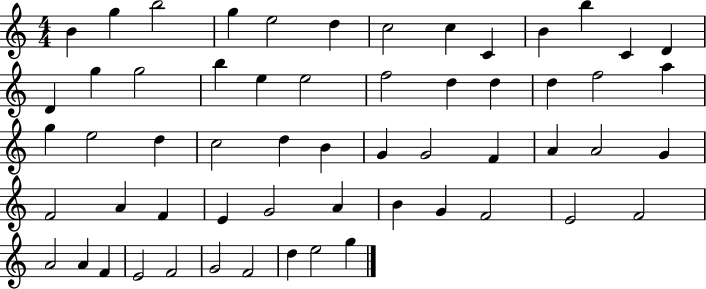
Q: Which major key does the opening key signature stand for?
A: C major